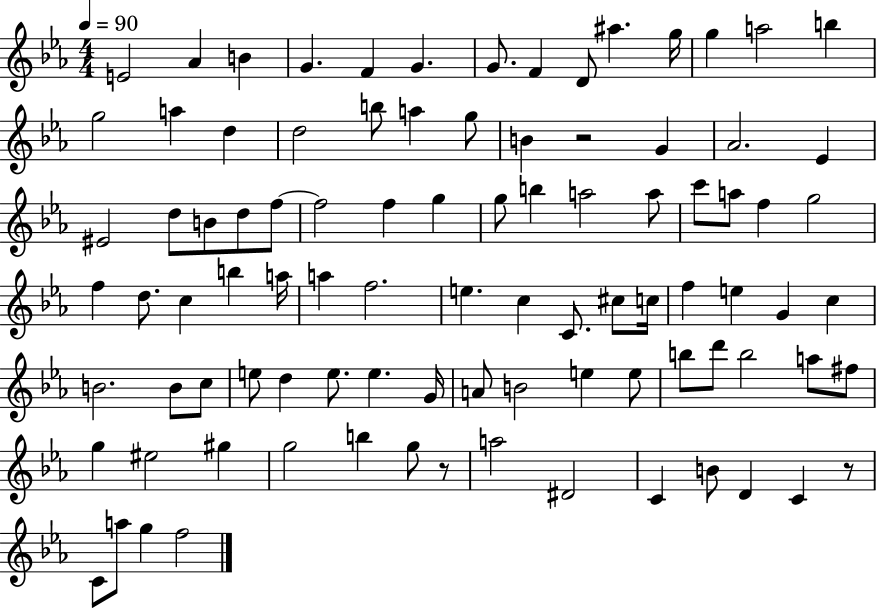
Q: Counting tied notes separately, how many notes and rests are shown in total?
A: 93